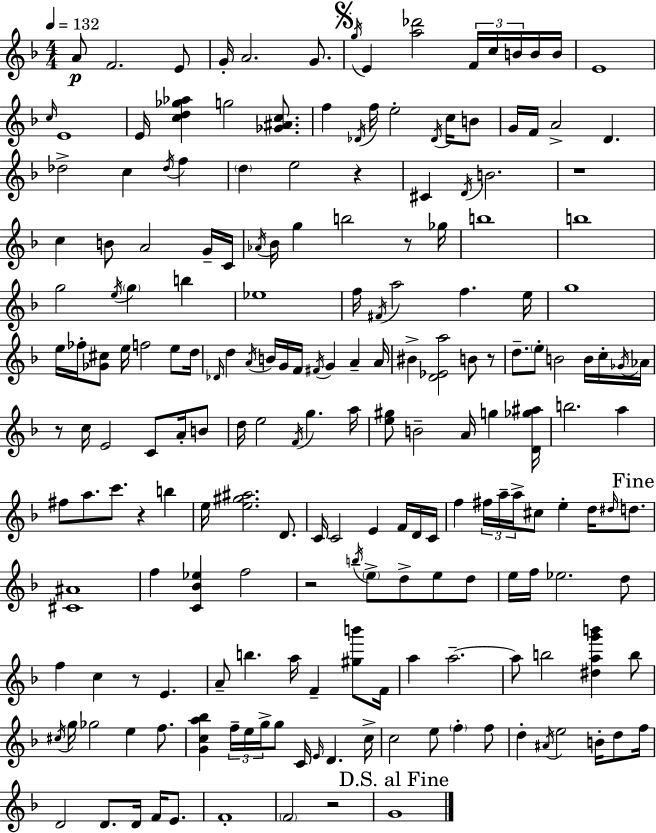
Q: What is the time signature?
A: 4/4